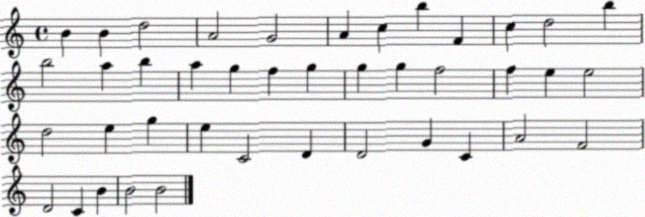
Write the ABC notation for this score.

X:1
T:
M:C
L:1/8
K:C
B2 B2 d4 | A4 G4 | A2 c2 b2 F2 | c2 d4 b2 |
b4 a2 b2 | a2 g2 f2 g2 | g2 g2 f4 | f2 e2 e4 |
d4 e2 g2 | e2 C4 D2 | D4 G2 C2 | A4 F4 |
D4 C2 B2 | B4 B4 |]